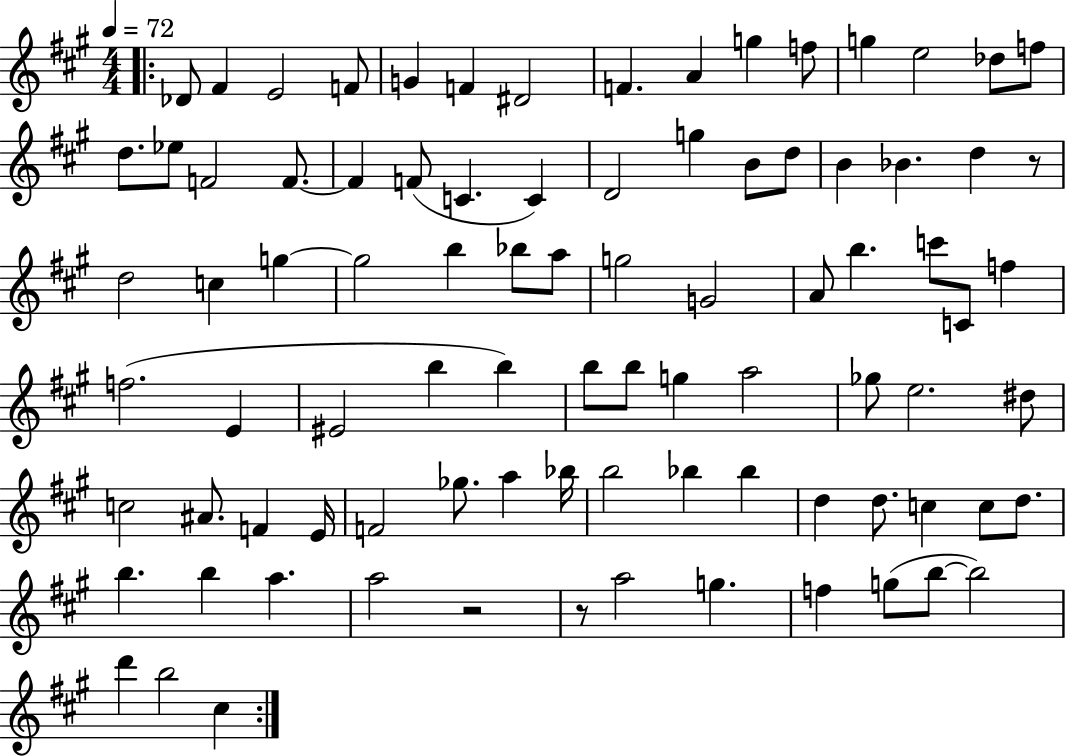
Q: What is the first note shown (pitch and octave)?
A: Db4